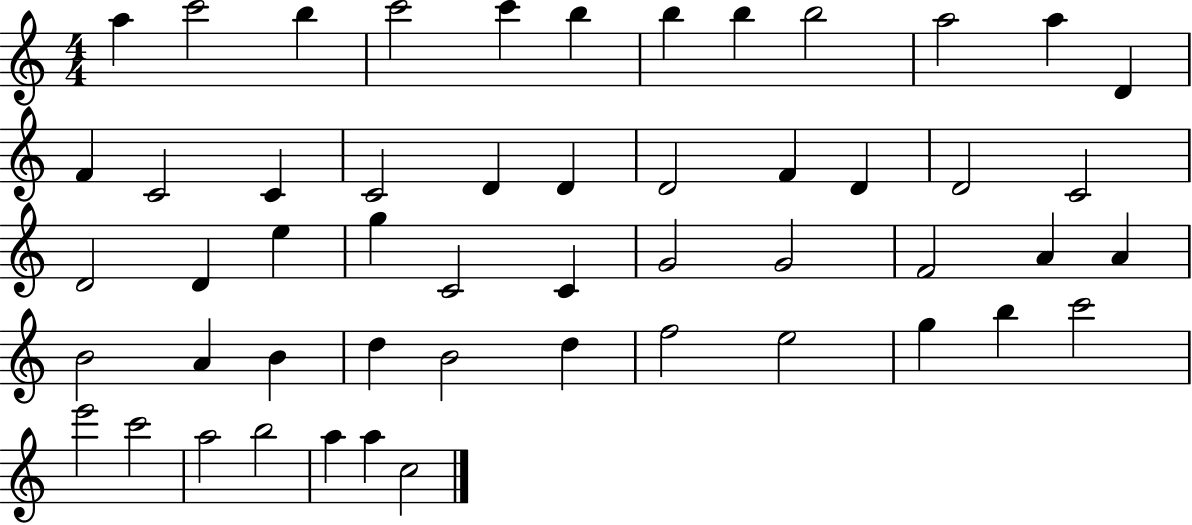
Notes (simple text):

A5/q C6/h B5/q C6/h C6/q B5/q B5/q B5/q B5/h A5/h A5/q D4/q F4/q C4/h C4/q C4/h D4/q D4/q D4/h F4/q D4/q D4/h C4/h D4/h D4/q E5/q G5/q C4/h C4/q G4/h G4/h F4/h A4/q A4/q B4/h A4/q B4/q D5/q B4/h D5/q F5/h E5/h G5/q B5/q C6/h E6/h C6/h A5/h B5/h A5/q A5/q C5/h